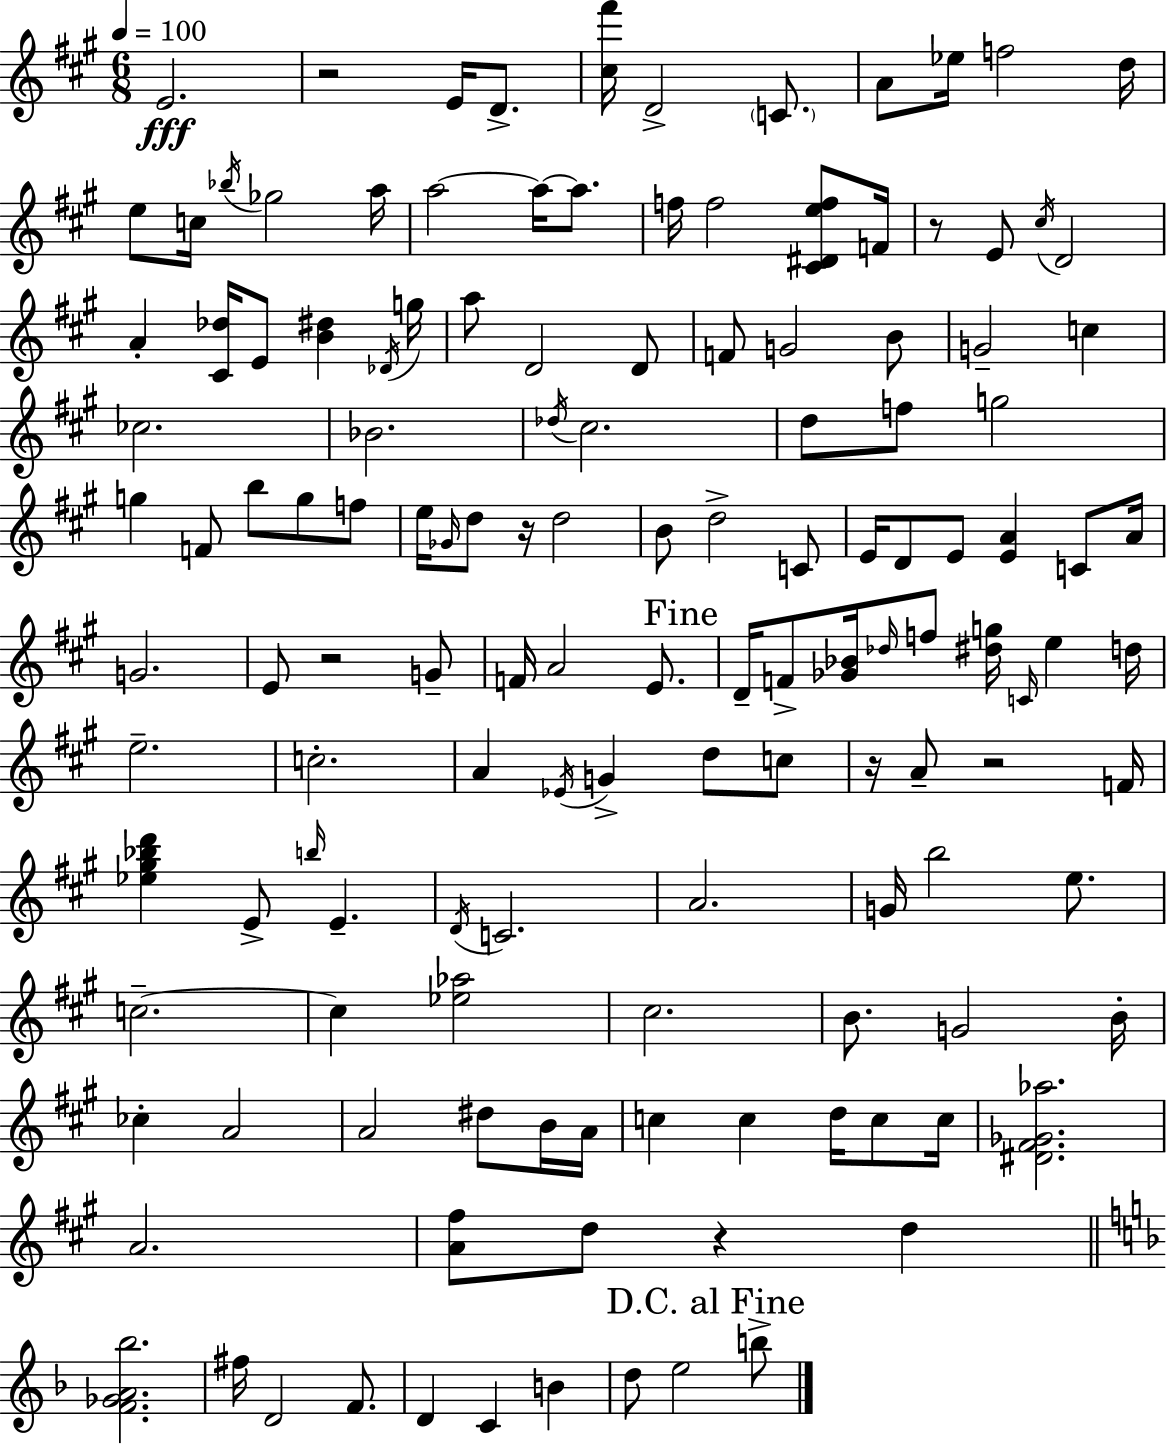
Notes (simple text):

E4/h. R/h E4/s D4/e. [C#5,F#6]/s D4/h C4/e. A4/e Eb5/s F5/h D5/s E5/e C5/s {Bb5/s} Gb5/h A5/s A5/h A5/s A5/e. F5/s F5/h [C#4,D#4,E5,F5]/e F4/s R/e E4/e {C#5/s} D4/h A4/q [C#4,Db5]/s E4/e [B4,D#5]/q {Db4/s} G5/s A5/e D4/h D4/e F4/e G4/h B4/e G4/h C5/q Cb5/h. Bb4/h. {Db5/s} C#5/h. D5/e F5/e G5/h G5/q F4/e B5/e G5/e F5/e E5/s {Gb4/s} D5/e R/s D5/h B4/e D5/h C4/e E4/s D4/e E4/e [E4,A4]/q C4/e A4/s G4/h. E4/e R/h G4/e F4/s A4/h E4/e. D4/s F4/e [Gb4,Bb4]/s {Db5/s} F5/e [D#5,G5]/s {C4/s} E5/q D5/s E5/h. C5/h. A4/q {Eb4/s} G4/q D5/e C5/e R/s A4/e R/h F4/s [Eb5,G#5,Bb5,D6]/q E4/e {B5/s} E4/q. {D4/s} C4/h. A4/h. G4/s B5/h E5/e. C5/h. C5/q [Eb5,Ab5]/h C#5/h. B4/e. G4/h B4/s Cb5/q A4/h A4/h D#5/e B4/s A4/s C5/q C5/q D5/s C5/e C5/s [D#4,F#4,Gb4,Ab5]/h. A4/h. [A4,F#5]/e D5/e R/q D5/q [F4,Gb4,A4,Bb5]/h. F#5/s D4/h F4/e. D4/q C4/q B4/q D5/e E5/h B5/e